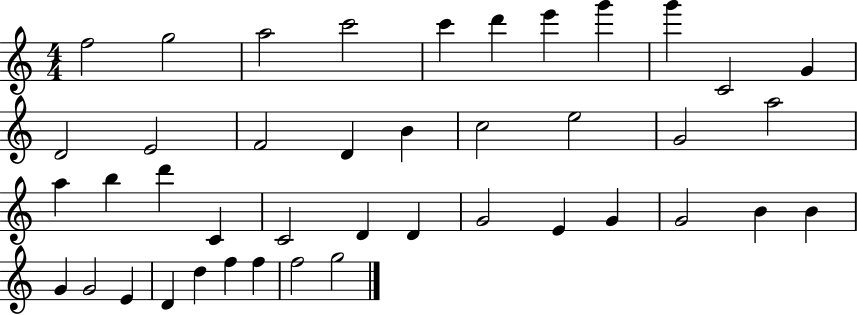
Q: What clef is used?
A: treble